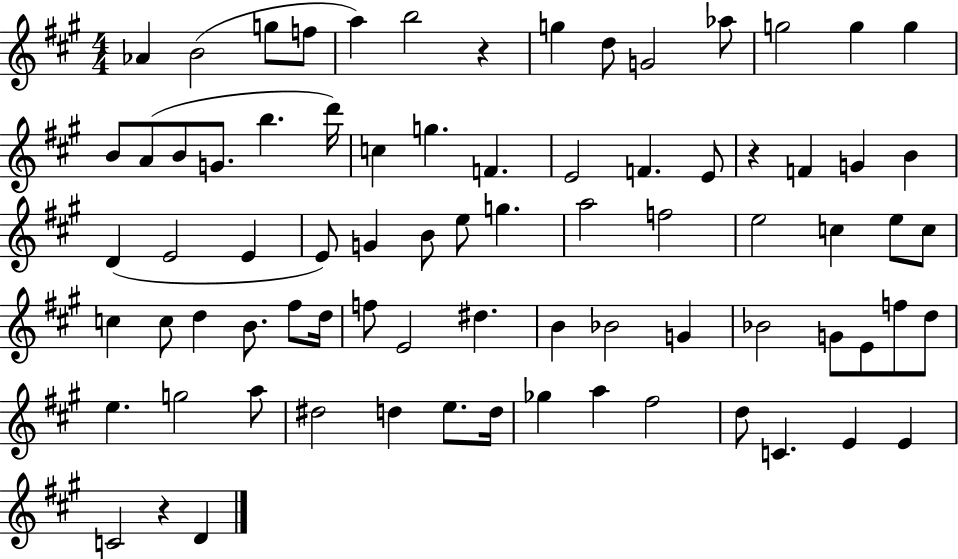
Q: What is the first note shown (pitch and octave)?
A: Ab4